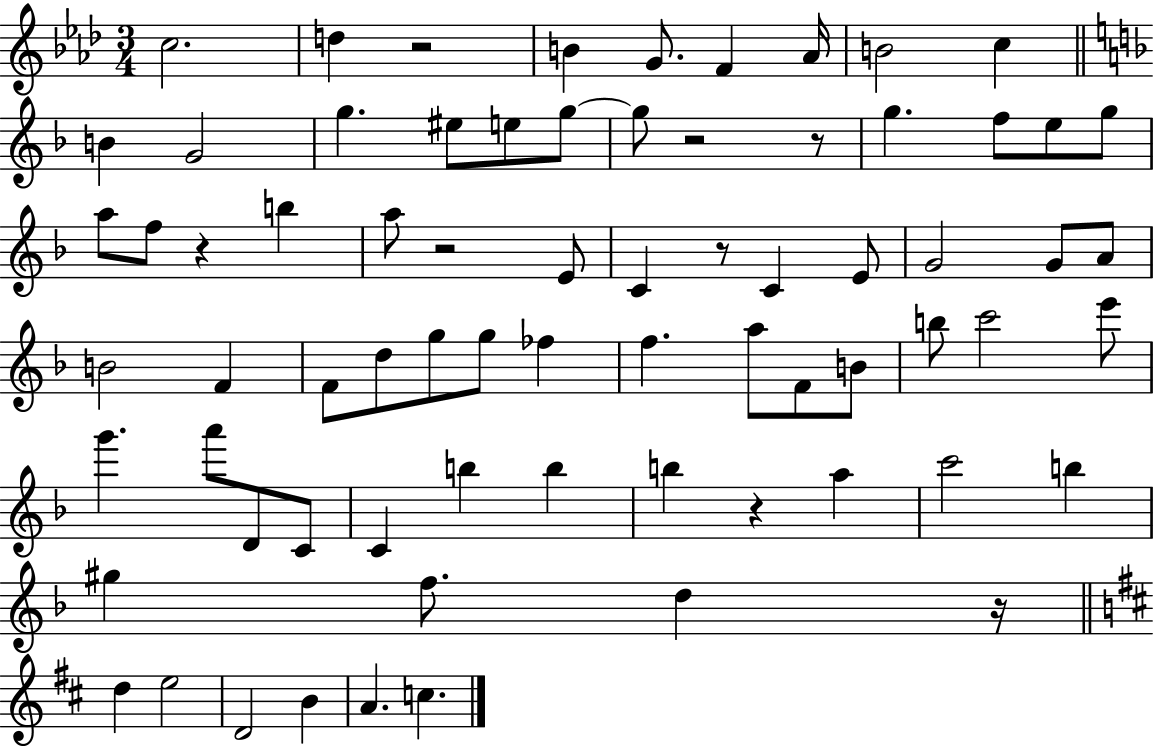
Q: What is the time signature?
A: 3/4